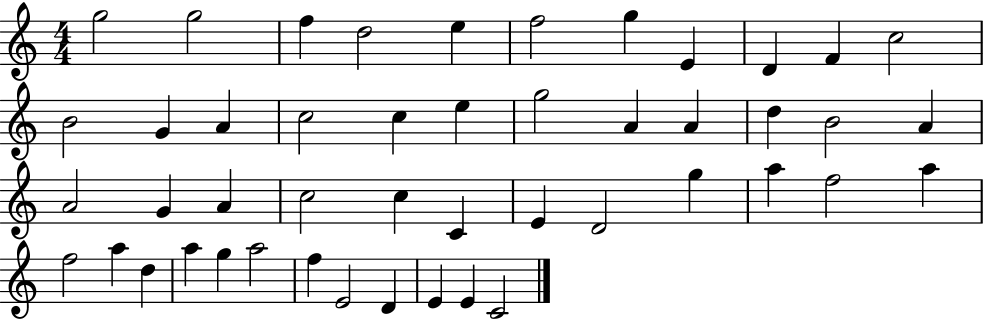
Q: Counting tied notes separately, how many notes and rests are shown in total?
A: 47